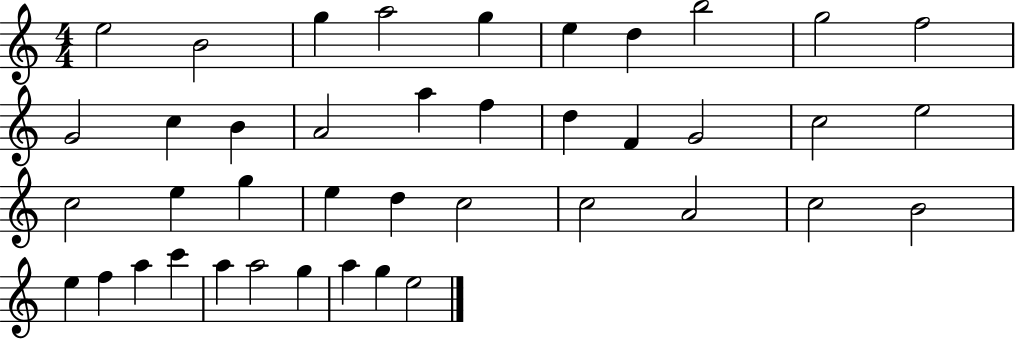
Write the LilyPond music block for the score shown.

{
  \clef treble
  \numericTimeSignature
  \time 4/4
  \key c \major
  e''2 b'2 | g''4 a''2 g''4 | e''4 d''4 b''2 | g''2 f''2 | \break g'2 c''4 b'4 | a'2 a''4 f''4 | d''4 f'4 g'2 | c''2 e''2 | \break c''2 e''4 g''4 | e''4 d''4 c''2 | c''2 a'2 | c''2 b'2 | \break e''4 f''4 a''4 c'''4 | a''4 a''2 g''4 | a''4 g''4 e''2 | \bar "|."
}